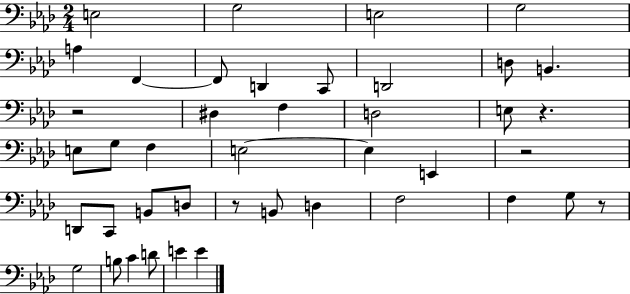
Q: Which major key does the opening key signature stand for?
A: Ab major